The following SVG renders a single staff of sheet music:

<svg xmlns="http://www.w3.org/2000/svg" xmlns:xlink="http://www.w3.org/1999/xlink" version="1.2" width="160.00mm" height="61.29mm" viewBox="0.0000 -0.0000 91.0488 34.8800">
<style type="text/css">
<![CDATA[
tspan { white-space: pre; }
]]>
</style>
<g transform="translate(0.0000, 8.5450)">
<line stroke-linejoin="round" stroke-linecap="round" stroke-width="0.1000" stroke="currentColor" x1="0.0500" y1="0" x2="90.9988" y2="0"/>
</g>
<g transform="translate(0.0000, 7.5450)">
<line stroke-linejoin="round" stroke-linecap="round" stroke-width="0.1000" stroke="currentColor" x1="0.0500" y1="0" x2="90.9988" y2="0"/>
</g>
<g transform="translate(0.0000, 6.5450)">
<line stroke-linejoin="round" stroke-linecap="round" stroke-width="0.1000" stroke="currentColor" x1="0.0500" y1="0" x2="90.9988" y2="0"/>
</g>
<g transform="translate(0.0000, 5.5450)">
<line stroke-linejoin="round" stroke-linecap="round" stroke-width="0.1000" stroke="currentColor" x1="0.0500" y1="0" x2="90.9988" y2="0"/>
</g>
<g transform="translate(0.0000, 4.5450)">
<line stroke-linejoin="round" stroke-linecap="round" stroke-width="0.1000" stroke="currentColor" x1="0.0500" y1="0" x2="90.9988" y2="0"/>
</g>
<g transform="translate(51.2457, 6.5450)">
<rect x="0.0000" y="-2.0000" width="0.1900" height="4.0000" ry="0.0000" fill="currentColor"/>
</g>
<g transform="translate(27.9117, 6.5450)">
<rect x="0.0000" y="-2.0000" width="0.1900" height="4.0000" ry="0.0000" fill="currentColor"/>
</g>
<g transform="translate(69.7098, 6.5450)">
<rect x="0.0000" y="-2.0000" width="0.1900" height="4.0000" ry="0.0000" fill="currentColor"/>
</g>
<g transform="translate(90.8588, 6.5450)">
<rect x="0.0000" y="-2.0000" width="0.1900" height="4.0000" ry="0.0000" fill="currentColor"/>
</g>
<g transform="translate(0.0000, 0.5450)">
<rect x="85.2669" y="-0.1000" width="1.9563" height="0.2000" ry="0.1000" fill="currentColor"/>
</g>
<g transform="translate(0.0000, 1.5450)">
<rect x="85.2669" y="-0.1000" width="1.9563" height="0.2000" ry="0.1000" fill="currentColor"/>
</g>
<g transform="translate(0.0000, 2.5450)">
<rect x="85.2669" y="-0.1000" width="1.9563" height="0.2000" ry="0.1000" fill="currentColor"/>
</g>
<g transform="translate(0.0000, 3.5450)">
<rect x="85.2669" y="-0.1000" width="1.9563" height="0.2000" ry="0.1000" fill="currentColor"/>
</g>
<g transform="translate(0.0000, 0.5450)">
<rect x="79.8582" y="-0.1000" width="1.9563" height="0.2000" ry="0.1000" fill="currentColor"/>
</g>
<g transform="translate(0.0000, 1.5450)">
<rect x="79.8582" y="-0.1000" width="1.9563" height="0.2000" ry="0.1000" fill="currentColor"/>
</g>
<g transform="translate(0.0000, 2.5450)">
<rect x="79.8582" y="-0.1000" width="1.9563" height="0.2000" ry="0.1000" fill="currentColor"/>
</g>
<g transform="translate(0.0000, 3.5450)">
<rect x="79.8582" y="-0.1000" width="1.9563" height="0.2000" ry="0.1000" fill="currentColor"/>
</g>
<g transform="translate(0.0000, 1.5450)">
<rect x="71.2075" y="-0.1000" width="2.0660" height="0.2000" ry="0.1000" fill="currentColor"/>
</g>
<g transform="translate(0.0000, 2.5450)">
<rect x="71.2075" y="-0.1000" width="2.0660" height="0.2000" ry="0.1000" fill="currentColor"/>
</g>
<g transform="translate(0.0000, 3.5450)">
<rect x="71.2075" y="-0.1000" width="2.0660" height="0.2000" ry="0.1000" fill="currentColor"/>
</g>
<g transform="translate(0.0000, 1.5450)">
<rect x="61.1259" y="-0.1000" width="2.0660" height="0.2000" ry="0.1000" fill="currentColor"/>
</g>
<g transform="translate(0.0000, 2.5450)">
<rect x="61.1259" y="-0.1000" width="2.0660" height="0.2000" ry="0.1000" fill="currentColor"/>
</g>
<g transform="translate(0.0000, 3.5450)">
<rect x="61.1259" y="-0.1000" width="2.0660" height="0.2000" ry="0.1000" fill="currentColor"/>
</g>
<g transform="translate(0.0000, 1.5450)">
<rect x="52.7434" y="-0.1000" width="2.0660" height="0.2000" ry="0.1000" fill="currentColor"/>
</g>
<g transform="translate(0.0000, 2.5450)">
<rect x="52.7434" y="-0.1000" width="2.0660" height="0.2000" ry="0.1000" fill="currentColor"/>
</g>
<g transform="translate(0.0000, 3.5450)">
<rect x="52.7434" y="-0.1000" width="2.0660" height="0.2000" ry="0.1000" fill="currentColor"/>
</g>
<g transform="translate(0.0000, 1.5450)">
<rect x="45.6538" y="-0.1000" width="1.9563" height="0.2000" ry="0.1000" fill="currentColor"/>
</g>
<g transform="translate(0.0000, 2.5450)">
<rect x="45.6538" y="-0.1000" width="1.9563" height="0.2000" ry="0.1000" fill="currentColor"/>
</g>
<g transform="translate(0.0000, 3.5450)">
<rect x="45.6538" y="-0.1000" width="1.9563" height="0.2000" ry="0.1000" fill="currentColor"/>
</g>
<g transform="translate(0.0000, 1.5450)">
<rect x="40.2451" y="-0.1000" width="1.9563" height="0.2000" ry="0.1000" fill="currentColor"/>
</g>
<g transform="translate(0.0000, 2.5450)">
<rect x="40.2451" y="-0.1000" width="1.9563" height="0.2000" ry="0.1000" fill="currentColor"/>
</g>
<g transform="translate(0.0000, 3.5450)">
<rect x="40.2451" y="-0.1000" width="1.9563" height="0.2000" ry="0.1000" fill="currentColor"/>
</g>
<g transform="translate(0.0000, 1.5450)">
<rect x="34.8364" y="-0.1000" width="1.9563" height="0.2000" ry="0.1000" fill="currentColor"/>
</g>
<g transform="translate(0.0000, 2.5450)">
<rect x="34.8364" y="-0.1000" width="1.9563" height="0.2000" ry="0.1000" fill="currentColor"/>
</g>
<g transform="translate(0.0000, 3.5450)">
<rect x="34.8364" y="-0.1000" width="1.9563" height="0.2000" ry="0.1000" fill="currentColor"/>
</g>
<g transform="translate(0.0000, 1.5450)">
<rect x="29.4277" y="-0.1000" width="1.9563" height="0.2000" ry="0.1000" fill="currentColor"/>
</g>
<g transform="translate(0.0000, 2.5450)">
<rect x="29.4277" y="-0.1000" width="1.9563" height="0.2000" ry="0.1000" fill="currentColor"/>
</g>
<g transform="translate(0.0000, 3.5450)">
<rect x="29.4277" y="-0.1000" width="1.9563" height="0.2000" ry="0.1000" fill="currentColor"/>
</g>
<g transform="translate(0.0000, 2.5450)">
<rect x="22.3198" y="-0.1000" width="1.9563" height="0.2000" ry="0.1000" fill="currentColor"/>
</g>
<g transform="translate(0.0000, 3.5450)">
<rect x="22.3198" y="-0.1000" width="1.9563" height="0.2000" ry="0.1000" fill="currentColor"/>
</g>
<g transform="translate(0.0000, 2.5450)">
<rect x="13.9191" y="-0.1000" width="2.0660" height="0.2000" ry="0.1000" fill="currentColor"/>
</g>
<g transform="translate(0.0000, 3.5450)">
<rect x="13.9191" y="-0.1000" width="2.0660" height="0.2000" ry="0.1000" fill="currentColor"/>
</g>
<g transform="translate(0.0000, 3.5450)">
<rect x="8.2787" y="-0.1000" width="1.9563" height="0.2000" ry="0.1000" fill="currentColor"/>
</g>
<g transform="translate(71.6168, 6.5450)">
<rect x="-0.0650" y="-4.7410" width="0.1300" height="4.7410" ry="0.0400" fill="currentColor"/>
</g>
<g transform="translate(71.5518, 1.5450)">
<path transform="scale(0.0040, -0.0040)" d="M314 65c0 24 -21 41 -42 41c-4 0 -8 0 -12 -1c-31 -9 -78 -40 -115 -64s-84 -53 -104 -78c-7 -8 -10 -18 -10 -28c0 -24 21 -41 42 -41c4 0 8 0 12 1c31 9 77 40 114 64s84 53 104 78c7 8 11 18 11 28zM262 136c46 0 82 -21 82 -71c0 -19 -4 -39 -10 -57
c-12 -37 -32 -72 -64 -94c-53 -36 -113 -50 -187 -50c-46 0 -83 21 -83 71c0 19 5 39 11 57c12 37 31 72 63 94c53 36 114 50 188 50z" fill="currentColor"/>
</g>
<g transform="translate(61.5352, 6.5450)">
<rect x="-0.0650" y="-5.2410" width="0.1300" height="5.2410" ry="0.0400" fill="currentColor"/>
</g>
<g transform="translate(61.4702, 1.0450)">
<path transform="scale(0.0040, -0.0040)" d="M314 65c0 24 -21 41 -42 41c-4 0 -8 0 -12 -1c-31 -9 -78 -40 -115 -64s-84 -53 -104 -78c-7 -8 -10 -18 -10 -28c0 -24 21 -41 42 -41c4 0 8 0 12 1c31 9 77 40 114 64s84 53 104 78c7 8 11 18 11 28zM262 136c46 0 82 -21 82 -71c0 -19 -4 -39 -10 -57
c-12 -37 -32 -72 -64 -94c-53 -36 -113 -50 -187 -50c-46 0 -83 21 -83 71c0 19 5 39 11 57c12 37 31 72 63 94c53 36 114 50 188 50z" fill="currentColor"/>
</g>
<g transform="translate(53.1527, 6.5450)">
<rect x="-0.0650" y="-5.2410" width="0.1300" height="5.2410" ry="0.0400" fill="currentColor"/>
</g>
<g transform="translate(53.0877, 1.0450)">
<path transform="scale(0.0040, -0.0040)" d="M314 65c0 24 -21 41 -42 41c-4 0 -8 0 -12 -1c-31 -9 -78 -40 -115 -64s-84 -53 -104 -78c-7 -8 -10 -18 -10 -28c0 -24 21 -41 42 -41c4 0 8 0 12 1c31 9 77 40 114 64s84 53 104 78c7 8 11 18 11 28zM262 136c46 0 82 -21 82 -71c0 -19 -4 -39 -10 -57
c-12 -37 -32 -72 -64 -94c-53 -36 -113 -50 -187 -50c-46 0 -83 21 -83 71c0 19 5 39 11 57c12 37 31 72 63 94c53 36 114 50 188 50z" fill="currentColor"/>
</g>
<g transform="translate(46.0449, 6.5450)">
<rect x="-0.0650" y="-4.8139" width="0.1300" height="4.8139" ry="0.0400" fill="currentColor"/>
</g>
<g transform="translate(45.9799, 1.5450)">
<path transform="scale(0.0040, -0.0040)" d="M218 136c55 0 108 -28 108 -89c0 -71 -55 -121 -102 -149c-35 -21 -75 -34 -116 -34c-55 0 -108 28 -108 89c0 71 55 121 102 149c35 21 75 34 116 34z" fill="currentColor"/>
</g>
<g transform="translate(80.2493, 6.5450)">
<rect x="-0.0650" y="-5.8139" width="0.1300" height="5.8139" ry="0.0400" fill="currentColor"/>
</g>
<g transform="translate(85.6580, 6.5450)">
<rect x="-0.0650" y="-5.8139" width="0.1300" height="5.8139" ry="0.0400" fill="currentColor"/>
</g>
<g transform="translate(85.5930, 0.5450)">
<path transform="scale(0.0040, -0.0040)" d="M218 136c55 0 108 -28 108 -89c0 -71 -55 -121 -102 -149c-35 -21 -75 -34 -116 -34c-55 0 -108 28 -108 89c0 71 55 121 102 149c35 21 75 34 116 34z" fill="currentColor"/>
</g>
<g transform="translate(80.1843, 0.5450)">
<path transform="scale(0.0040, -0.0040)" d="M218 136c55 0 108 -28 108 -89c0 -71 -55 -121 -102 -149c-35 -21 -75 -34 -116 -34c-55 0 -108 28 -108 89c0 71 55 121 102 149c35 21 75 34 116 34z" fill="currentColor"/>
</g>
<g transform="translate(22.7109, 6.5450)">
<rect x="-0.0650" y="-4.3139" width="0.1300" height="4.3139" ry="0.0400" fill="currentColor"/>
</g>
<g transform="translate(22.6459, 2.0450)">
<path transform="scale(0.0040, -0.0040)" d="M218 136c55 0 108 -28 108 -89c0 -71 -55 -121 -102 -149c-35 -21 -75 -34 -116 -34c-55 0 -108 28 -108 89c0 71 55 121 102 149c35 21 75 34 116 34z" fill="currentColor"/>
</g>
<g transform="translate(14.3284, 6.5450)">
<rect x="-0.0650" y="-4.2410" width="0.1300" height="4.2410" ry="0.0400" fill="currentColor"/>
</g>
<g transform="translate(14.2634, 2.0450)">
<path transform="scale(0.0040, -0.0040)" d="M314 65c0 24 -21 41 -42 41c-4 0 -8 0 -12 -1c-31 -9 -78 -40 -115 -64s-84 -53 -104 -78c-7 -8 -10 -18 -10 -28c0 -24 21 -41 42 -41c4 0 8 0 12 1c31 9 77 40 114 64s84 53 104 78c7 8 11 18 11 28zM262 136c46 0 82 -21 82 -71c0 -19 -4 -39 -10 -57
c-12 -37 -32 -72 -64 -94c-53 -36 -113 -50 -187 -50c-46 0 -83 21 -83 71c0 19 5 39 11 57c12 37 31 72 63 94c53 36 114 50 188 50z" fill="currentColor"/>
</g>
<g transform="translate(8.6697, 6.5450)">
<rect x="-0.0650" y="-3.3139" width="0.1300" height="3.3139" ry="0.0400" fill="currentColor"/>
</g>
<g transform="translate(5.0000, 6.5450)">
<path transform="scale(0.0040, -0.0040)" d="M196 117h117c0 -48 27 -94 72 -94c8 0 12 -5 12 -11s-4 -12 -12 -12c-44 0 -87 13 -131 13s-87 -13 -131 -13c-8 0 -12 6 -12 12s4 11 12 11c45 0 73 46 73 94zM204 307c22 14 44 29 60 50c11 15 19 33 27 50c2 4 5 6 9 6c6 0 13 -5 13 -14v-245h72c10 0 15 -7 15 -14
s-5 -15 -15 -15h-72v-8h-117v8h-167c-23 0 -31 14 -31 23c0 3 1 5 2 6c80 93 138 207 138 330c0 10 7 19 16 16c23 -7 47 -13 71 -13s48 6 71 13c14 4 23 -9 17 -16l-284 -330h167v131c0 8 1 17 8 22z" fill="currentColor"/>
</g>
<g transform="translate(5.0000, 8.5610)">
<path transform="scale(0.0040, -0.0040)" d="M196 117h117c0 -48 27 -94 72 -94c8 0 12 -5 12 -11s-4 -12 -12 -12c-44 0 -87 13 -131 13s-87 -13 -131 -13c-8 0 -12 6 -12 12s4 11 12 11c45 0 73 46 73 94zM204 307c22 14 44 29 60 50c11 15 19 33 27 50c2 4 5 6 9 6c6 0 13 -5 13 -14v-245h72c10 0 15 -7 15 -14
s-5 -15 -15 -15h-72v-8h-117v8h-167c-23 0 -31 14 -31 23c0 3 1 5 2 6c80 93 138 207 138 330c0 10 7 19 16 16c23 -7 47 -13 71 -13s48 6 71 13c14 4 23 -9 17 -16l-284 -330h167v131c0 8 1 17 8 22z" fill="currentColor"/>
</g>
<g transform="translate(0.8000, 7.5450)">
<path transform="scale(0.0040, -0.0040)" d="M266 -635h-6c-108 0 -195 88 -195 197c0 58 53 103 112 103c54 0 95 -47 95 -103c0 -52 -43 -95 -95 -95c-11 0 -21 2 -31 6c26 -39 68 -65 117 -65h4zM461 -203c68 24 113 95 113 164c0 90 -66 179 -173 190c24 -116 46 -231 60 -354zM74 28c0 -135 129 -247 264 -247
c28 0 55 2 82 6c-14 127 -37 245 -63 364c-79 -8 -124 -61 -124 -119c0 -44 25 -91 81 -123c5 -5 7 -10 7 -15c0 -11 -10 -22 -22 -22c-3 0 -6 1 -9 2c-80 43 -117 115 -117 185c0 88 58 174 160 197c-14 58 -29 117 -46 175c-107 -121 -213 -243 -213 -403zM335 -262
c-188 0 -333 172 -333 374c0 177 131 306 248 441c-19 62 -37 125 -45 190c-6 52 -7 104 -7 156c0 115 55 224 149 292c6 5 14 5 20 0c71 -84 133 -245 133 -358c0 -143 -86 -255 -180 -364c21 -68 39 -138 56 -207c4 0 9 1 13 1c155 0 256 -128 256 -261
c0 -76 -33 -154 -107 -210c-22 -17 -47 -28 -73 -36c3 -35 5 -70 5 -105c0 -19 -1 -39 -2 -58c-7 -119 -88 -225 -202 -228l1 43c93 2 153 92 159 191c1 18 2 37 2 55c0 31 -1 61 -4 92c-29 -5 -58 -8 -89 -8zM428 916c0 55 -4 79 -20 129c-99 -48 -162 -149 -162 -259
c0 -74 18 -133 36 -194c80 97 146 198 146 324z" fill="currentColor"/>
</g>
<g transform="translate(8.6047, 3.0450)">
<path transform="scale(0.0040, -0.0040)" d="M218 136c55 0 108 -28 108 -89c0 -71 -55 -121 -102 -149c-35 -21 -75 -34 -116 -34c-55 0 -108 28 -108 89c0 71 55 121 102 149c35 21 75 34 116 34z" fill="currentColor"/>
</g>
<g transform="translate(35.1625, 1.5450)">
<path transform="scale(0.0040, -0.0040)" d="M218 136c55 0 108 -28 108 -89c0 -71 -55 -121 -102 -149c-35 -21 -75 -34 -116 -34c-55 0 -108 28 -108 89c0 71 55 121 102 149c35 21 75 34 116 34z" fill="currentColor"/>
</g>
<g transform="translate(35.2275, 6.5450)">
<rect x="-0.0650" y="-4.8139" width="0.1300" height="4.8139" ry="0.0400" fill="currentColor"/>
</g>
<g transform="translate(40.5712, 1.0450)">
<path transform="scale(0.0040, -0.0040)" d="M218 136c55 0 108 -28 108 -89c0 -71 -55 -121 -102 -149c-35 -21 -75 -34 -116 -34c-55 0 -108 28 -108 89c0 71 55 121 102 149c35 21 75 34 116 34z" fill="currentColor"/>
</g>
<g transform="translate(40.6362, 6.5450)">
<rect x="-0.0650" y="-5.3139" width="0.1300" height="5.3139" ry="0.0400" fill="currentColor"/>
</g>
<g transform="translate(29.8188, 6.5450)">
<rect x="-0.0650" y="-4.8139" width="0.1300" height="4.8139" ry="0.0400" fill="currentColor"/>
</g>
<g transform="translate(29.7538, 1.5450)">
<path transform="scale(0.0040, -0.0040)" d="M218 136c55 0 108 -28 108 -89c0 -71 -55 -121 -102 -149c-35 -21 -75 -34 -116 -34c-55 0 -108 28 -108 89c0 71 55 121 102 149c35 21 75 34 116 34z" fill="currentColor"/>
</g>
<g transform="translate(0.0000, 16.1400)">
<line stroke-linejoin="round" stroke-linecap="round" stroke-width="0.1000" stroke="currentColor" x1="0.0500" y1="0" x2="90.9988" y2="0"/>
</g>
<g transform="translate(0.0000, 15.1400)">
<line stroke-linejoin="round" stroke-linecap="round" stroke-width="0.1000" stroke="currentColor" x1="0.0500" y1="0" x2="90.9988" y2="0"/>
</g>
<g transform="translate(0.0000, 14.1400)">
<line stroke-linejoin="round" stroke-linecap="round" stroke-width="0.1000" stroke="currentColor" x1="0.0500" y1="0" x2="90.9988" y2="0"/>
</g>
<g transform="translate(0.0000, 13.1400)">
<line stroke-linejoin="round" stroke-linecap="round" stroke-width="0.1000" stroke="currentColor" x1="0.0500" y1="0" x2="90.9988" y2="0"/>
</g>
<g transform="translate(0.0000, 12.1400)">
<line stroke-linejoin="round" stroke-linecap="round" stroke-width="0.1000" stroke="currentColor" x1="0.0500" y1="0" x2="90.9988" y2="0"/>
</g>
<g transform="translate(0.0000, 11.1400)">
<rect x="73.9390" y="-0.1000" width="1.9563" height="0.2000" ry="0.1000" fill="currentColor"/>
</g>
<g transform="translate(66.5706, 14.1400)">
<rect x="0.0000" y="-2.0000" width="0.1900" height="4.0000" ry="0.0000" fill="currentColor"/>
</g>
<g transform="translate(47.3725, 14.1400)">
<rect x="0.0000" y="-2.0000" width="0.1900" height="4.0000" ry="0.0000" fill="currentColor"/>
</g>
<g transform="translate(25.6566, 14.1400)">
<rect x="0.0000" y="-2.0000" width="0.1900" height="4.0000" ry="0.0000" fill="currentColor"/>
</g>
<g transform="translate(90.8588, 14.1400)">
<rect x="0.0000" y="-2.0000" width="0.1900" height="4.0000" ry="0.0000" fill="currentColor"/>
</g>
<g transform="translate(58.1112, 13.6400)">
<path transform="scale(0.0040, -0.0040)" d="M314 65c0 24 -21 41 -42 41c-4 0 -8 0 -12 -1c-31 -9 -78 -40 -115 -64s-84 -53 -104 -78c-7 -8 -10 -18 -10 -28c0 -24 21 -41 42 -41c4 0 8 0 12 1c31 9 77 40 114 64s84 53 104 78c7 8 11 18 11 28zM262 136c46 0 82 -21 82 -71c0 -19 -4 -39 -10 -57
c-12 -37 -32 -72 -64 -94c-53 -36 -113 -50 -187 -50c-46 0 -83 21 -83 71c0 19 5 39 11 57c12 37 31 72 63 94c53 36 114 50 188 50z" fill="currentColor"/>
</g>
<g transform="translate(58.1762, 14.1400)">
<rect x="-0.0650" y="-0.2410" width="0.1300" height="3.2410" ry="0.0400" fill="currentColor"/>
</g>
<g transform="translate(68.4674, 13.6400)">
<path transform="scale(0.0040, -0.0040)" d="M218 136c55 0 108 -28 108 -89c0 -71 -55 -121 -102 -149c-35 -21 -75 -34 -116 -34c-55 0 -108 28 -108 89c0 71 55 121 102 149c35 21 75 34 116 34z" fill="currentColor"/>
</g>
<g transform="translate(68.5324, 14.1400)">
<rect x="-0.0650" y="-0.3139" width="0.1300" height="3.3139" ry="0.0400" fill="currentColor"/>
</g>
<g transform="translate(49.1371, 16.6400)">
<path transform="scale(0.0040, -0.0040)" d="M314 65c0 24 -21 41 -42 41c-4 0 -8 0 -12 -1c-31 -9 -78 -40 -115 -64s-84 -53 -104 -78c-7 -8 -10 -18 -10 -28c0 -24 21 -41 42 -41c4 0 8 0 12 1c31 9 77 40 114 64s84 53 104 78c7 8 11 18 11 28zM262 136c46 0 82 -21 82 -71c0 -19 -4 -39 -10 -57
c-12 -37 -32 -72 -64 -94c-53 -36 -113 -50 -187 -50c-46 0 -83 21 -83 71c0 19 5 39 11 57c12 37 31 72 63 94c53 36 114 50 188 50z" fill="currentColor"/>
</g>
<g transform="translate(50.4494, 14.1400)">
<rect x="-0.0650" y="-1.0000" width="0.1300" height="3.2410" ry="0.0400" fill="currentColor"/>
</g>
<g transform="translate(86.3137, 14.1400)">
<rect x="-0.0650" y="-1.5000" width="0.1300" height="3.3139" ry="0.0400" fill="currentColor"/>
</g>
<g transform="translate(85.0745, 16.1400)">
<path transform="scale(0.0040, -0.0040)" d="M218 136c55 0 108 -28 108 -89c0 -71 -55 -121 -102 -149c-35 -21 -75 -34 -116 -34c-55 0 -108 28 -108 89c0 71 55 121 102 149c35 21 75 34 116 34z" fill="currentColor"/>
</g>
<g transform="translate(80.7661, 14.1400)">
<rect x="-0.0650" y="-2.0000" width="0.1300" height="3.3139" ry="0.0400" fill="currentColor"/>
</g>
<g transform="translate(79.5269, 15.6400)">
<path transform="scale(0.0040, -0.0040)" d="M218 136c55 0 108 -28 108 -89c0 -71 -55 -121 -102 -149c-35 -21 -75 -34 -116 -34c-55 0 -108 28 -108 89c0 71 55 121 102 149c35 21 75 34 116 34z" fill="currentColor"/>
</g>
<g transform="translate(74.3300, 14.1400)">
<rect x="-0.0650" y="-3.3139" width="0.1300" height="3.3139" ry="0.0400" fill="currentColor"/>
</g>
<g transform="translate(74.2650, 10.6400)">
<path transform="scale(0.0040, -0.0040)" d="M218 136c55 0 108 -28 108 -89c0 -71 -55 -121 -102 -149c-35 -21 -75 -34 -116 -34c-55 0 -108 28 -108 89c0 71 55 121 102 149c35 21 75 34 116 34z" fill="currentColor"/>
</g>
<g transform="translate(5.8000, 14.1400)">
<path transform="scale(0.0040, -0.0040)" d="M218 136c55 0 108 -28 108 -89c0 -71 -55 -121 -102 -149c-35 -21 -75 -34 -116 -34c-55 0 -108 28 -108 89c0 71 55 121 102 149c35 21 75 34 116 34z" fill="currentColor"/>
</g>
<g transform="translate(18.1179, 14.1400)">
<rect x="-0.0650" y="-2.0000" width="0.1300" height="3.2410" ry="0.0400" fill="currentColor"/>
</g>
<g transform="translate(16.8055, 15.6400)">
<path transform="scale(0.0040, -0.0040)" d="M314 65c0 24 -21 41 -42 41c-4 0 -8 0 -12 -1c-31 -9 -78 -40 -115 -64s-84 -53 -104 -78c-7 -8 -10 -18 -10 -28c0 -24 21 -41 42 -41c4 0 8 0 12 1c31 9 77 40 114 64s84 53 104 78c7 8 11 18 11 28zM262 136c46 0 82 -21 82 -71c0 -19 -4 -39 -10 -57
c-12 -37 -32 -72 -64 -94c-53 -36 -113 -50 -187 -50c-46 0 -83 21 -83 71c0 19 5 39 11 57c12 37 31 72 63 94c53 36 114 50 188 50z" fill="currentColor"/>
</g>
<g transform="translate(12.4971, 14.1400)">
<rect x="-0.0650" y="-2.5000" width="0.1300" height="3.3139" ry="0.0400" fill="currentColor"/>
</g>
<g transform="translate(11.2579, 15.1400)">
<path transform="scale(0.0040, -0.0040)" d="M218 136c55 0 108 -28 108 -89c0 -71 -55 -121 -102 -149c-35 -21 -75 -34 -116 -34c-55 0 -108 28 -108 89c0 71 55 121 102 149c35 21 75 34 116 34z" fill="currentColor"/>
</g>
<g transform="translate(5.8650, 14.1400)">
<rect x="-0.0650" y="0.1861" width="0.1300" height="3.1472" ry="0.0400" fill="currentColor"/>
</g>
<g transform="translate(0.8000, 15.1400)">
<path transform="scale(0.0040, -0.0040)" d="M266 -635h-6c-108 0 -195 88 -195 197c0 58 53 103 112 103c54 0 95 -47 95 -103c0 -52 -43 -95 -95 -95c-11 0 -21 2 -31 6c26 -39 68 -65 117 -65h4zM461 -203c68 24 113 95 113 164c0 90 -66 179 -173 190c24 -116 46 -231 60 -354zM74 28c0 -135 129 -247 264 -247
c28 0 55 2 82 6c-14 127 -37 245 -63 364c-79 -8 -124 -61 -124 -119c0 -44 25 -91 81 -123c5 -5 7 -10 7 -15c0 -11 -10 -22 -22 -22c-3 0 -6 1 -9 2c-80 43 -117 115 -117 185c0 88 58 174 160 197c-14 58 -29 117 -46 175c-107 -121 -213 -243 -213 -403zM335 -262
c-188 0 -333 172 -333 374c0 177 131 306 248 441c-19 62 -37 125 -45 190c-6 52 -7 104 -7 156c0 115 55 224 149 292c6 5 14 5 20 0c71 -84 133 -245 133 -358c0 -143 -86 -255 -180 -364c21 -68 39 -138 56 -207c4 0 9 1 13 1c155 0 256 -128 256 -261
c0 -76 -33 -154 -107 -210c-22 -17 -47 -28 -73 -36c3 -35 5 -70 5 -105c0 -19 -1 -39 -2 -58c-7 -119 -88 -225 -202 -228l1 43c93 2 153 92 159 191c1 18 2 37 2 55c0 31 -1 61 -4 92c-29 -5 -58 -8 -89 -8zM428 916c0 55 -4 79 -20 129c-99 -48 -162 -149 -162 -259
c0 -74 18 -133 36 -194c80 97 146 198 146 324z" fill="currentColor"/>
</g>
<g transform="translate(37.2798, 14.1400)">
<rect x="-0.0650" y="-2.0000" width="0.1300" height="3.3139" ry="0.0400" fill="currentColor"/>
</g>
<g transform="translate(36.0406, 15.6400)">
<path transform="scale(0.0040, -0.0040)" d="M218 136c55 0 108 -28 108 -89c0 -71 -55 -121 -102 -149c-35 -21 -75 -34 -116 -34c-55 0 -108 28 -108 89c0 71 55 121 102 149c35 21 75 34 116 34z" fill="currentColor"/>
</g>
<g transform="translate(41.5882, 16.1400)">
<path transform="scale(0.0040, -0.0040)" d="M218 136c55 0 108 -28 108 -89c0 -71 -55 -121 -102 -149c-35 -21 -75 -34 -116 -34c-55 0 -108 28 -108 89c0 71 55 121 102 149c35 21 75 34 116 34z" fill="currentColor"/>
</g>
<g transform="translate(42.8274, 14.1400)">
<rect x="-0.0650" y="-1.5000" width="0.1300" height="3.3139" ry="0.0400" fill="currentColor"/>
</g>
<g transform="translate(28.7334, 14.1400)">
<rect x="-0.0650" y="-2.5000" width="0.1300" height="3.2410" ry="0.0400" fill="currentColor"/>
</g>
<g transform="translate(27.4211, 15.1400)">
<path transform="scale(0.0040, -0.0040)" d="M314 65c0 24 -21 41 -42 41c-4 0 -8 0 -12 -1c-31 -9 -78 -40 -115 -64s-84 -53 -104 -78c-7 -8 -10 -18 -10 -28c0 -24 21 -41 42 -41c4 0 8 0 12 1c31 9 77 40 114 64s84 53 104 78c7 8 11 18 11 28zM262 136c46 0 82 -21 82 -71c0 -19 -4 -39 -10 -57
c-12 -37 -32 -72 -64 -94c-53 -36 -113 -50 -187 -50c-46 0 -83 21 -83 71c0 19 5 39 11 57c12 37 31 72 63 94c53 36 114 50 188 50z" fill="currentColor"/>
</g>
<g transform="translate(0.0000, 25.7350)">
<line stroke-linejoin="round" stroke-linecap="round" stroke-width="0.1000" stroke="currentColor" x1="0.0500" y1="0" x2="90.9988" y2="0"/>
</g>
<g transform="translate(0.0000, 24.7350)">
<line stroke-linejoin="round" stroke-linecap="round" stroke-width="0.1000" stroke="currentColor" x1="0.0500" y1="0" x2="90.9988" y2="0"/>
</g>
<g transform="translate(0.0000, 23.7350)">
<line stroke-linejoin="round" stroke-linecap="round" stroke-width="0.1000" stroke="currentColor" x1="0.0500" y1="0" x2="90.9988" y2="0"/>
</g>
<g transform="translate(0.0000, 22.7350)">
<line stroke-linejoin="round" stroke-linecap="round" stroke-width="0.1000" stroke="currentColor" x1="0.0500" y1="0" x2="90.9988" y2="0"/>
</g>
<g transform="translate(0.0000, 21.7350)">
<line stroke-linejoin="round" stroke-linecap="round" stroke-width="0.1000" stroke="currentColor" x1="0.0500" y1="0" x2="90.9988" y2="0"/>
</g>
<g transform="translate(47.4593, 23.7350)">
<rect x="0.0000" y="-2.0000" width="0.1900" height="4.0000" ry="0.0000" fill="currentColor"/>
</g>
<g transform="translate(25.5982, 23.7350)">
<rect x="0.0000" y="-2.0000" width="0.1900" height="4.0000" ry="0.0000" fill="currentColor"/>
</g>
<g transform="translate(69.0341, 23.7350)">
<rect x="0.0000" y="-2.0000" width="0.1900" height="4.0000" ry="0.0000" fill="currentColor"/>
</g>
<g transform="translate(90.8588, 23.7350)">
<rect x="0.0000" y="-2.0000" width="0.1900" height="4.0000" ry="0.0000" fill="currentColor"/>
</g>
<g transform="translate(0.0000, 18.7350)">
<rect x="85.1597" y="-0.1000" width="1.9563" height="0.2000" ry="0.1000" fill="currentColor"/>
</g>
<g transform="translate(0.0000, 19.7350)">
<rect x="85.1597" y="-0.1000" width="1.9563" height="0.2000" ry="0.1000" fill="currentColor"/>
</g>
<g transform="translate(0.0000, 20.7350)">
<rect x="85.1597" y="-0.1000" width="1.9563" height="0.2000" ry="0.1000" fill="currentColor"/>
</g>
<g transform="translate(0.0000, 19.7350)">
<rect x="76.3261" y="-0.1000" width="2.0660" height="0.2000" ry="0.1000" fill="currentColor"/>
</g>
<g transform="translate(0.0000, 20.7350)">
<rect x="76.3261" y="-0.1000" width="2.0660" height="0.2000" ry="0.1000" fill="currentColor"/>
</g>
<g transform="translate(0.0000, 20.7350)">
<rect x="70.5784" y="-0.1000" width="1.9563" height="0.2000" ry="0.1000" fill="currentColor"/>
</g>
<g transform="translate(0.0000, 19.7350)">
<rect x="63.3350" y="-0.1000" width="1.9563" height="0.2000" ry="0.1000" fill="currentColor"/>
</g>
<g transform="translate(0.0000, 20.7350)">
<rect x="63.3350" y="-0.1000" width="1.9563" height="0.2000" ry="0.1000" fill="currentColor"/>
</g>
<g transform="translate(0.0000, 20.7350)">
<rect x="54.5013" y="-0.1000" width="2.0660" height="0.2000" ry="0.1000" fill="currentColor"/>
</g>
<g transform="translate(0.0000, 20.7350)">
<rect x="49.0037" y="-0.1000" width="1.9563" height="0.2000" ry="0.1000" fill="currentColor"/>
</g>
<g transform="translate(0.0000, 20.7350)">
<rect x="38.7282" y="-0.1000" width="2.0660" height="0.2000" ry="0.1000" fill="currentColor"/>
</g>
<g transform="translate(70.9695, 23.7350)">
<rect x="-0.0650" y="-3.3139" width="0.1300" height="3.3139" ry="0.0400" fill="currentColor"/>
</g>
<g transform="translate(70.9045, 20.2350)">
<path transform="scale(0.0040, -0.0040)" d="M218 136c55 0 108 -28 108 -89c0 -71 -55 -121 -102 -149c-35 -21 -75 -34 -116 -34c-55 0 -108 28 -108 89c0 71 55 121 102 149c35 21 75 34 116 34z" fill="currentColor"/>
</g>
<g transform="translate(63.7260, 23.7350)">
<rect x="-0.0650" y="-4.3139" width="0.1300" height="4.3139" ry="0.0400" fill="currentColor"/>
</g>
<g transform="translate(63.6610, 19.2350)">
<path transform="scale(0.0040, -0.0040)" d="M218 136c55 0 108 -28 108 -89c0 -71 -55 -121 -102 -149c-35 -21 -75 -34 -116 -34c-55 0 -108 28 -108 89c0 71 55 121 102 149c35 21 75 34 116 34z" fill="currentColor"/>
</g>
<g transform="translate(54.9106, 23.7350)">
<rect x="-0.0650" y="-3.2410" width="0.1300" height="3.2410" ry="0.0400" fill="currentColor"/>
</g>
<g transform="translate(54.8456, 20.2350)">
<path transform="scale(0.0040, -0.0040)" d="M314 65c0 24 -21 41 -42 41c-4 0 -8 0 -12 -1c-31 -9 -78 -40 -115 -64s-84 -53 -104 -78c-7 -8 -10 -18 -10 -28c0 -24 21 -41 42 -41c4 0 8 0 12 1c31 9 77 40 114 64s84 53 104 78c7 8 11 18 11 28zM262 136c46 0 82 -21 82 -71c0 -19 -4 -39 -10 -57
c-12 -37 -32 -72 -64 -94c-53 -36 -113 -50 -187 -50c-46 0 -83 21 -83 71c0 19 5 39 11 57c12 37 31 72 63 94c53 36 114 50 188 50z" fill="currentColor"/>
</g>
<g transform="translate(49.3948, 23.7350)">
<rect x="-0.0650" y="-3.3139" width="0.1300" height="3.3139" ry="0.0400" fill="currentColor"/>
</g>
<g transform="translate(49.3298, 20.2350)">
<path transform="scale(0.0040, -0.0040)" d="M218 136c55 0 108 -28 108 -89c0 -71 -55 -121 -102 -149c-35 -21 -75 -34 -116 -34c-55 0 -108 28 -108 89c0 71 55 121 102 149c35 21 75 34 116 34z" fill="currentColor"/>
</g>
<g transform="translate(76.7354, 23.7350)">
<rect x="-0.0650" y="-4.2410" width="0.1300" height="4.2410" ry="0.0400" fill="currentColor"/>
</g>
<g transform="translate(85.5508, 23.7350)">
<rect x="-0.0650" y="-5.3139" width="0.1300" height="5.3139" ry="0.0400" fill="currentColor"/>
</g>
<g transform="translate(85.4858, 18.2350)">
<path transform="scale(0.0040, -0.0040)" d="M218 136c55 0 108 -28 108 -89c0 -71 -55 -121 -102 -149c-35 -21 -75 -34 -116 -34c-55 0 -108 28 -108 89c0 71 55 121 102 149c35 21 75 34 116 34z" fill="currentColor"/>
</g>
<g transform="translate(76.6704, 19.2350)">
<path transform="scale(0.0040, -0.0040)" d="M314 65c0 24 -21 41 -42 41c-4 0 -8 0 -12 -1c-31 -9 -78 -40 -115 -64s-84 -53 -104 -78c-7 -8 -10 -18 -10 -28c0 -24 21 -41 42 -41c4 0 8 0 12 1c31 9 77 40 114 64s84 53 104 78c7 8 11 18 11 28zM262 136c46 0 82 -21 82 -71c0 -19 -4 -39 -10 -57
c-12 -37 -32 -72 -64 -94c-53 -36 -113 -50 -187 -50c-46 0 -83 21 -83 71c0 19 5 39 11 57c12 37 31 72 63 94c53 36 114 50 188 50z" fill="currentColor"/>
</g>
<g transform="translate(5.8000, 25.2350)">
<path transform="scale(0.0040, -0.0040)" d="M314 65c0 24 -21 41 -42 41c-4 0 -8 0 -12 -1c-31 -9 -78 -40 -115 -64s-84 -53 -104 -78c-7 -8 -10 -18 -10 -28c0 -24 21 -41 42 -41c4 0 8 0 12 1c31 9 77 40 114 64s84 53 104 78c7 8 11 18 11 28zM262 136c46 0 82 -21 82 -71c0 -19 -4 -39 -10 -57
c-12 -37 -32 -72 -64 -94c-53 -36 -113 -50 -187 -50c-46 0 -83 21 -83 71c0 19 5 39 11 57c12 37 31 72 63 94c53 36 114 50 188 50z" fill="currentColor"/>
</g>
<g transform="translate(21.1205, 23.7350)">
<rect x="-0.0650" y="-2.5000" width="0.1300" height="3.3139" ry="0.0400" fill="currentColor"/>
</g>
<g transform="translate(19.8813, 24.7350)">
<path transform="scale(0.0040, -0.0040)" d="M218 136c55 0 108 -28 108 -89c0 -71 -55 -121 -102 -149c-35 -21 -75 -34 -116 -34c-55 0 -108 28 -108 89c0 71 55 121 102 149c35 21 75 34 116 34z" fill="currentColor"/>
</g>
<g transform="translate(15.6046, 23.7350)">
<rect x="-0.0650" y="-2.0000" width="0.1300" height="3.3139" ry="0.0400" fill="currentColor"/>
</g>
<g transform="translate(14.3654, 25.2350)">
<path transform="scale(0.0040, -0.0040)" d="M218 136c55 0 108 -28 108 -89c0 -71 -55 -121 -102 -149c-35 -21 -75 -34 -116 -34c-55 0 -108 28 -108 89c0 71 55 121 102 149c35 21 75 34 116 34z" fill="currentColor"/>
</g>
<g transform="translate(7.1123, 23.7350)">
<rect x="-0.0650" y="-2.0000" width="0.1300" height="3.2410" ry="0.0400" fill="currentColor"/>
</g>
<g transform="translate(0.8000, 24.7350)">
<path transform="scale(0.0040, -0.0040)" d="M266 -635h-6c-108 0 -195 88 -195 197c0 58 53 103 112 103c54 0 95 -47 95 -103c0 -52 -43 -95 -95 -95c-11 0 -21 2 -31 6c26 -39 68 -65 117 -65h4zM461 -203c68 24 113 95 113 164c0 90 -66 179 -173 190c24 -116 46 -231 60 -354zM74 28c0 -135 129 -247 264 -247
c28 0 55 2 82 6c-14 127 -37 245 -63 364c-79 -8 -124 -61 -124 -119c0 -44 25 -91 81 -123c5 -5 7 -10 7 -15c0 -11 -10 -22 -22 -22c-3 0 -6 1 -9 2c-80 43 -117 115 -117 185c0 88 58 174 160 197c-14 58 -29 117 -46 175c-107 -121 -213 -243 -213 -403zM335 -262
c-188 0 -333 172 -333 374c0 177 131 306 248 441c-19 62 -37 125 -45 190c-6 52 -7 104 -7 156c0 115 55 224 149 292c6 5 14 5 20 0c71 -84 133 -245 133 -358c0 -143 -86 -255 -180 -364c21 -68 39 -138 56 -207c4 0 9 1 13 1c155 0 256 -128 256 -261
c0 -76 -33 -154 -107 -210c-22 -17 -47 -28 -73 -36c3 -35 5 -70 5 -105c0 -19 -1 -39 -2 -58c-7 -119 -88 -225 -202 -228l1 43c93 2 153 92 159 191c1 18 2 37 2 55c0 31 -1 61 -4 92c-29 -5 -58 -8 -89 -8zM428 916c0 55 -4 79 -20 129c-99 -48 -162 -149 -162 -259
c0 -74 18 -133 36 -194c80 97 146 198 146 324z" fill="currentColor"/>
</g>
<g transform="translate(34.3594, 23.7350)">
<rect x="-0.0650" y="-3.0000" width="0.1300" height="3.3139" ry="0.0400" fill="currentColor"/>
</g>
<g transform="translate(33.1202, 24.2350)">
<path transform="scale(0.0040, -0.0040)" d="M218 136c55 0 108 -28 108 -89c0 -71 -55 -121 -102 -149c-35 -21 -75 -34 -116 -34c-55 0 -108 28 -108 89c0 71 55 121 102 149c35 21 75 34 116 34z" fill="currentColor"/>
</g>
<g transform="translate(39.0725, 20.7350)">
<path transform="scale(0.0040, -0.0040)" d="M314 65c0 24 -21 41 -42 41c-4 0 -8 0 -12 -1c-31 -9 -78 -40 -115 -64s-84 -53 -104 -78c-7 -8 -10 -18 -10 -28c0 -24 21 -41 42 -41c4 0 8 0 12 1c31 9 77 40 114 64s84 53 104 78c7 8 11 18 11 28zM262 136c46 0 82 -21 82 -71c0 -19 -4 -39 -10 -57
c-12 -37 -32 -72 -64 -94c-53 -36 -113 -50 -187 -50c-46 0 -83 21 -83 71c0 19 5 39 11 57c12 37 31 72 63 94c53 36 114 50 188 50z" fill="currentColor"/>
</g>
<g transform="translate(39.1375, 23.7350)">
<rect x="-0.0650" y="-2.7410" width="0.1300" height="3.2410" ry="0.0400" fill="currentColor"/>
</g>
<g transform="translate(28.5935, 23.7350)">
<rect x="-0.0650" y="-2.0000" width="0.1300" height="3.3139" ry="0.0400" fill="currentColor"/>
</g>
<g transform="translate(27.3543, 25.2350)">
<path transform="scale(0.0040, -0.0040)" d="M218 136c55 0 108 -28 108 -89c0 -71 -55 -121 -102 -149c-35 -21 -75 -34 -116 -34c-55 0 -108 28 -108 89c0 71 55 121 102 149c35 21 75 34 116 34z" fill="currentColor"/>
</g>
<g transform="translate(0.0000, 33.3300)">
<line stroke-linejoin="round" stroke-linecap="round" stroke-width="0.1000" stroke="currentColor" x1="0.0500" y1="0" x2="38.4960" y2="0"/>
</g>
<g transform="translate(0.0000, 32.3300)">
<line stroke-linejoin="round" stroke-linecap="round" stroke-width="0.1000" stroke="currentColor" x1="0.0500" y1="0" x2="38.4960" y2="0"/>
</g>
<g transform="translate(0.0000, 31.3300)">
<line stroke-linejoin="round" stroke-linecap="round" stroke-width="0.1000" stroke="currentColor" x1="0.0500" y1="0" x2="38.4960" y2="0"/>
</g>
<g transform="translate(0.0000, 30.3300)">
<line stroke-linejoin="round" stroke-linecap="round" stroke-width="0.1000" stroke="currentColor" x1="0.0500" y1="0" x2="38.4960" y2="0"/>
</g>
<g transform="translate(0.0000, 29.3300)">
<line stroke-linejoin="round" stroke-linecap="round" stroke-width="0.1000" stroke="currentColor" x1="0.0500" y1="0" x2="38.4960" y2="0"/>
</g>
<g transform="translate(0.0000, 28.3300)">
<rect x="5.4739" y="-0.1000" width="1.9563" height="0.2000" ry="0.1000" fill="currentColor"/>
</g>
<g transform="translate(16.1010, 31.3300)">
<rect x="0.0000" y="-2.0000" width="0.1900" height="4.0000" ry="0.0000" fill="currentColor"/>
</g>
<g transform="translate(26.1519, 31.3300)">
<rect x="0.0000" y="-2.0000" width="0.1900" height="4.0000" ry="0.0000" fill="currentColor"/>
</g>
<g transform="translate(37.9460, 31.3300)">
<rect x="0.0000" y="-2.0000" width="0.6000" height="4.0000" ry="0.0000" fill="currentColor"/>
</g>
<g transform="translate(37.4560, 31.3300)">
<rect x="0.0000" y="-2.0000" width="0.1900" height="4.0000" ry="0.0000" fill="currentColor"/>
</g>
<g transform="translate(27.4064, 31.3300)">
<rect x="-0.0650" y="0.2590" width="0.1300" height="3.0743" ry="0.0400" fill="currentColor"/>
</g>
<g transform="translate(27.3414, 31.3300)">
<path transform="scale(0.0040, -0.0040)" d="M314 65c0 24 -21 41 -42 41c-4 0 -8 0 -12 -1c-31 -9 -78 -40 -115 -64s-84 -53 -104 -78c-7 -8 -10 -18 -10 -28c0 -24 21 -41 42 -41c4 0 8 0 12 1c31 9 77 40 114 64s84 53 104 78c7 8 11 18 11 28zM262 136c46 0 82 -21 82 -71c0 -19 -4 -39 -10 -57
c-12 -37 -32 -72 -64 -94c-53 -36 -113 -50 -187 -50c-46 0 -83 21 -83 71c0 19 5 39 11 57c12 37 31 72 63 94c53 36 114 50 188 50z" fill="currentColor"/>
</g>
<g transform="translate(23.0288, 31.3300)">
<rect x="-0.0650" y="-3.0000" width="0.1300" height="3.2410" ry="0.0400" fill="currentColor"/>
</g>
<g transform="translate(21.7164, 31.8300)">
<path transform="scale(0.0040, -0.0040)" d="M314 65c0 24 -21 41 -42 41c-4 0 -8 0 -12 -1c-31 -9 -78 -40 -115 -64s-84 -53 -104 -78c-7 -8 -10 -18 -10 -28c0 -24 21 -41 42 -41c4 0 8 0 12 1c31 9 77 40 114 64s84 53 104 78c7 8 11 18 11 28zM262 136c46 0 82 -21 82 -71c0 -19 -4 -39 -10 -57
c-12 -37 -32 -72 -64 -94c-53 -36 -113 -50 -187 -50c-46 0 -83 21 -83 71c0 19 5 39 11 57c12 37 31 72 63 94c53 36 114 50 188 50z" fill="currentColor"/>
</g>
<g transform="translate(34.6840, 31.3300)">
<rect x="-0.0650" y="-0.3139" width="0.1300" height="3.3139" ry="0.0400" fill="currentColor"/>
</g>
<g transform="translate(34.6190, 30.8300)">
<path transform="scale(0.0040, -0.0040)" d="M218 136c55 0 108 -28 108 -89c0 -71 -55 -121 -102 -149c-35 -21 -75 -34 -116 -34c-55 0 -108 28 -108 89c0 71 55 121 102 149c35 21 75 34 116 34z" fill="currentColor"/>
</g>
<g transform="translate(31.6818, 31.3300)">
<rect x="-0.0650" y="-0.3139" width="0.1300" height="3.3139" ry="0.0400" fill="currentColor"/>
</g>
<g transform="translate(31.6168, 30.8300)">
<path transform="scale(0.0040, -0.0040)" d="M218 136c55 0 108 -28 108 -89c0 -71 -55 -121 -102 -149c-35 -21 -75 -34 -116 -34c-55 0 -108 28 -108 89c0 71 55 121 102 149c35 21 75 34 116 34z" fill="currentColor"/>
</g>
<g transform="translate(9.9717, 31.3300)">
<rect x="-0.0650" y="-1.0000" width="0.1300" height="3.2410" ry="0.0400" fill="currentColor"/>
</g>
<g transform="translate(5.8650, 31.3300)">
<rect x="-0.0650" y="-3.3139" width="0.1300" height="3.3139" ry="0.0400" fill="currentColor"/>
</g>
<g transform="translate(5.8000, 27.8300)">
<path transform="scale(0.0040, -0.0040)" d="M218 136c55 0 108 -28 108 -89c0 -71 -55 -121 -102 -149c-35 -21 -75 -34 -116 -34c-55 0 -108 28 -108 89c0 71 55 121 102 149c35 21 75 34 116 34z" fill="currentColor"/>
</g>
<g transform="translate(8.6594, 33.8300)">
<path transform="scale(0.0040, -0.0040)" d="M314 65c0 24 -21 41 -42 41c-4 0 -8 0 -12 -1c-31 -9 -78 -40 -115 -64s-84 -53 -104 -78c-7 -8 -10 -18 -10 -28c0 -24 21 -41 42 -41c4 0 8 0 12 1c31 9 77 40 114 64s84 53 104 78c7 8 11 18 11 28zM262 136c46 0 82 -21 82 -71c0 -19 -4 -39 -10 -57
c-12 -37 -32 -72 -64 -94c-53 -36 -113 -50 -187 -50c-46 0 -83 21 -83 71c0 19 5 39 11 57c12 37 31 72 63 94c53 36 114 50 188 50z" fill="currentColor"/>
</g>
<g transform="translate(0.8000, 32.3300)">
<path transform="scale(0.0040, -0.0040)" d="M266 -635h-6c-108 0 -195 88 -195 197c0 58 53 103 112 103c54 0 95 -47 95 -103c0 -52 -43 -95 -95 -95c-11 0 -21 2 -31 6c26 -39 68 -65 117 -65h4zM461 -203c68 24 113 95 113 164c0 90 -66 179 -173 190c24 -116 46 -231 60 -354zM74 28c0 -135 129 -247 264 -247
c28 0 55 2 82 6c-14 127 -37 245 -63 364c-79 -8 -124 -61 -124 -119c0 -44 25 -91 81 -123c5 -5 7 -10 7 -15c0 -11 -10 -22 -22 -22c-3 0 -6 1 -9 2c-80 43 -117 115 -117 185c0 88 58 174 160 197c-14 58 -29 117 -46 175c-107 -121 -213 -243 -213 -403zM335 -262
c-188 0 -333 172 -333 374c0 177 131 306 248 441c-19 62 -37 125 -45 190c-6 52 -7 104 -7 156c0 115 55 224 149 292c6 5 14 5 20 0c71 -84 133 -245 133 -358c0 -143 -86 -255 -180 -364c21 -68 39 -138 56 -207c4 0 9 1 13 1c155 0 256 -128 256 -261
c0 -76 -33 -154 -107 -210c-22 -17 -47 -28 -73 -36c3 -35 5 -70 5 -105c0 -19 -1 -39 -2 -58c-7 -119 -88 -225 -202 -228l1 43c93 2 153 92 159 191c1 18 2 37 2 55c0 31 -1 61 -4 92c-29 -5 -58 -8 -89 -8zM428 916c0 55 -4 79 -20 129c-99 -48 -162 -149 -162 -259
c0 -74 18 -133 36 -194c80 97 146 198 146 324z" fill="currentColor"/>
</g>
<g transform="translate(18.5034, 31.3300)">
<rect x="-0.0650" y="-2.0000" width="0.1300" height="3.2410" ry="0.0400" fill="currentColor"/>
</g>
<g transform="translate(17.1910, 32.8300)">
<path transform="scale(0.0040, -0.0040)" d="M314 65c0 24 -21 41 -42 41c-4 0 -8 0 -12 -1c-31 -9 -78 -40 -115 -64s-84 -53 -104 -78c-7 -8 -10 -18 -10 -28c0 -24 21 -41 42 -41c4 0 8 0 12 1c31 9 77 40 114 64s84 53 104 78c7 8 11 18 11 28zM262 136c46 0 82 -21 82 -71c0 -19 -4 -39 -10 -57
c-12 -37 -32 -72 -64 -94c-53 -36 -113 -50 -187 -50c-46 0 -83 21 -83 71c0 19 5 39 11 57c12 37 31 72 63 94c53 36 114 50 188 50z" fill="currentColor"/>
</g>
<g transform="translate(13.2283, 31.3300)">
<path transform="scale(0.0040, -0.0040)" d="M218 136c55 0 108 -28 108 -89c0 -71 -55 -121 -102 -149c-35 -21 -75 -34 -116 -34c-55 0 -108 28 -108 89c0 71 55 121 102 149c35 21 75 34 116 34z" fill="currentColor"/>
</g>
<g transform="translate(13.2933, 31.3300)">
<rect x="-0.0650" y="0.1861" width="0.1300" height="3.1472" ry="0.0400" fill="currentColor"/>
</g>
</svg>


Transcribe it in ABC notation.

X:1
T:
M:4/4
L:1/8
K:C
b2 d'4 d'2 | e'2 e'2 f'2 e'2 | f'4 f'4 | e'4 g'2 g'2 |
B2 G2 F4 | G4 F2 E2 | D4 c4 | c2 b2 F2 E2 |
F4 F2 G2 | F2 A2 a4 | b2 b4 d'2 | b2 d'4 f'2 |
b2 D4 B2 | F4 A4 | B4 c2 c2 |]